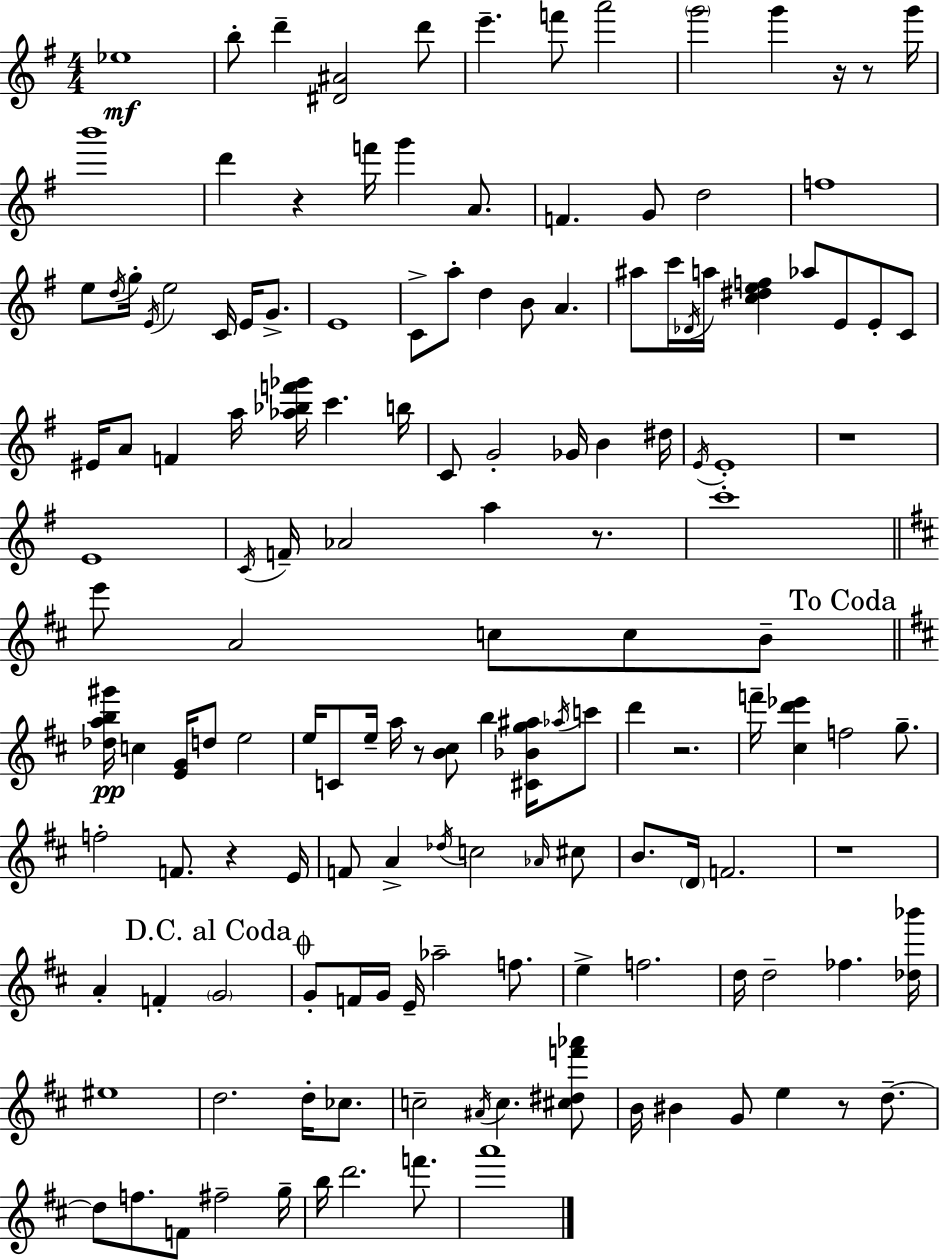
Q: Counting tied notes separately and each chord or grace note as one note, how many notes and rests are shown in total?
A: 146